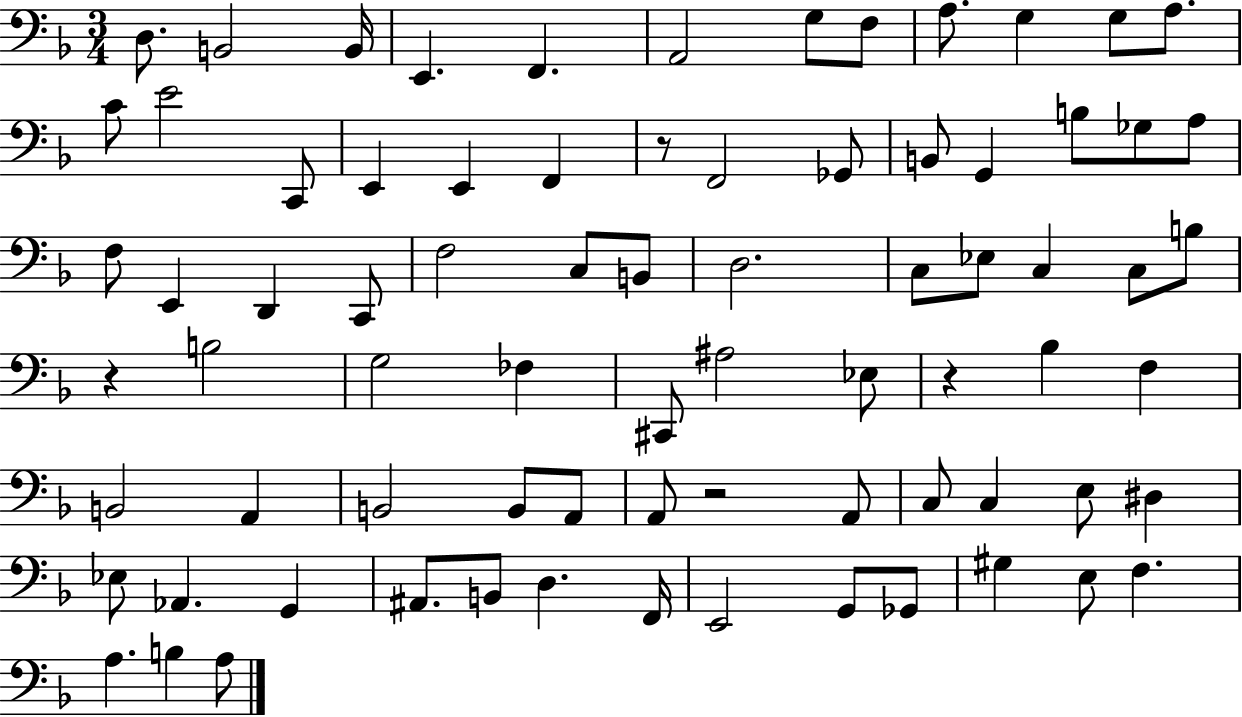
D3/e. B2/h B2/s E2/q. F2/q. A2/h G3/e F3/e A3/e. G3/q G3/e A3/e. C4/e E4/h C2/e E2/q E2/q F2/q R/e F2/h Gb2/e B2/e G2/q B3/e Gb3/e A3/e F3/e E2/q D2/q C2/e F3/h C3/e B2/e D3/h. C3/e Eb3/e C3/q C3/e B3/e R/q B3/h G3/h Fb3/q C#2/e A#3/h Eb3/e R/q Bb3/q F3/q B2/h A2/q B2/h B2/e A2/e A2/e R/h A2/e C3/e C3/q E3/e D#3/q Eb3/e Ab2/q. G2/q A#2/e. B2/e D3/q. F2/s E2/h G2/e Gb2/e G#3/q E3/e F3/q. A3/q. B3/q A3/e